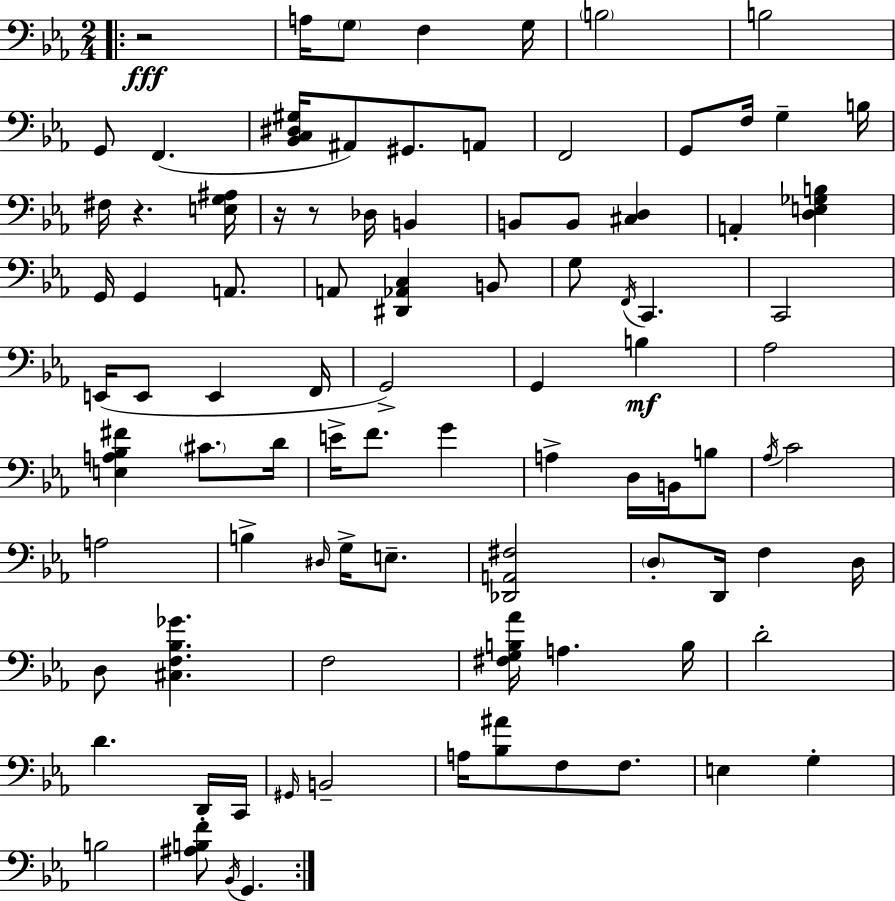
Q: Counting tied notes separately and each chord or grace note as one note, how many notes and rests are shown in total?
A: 92